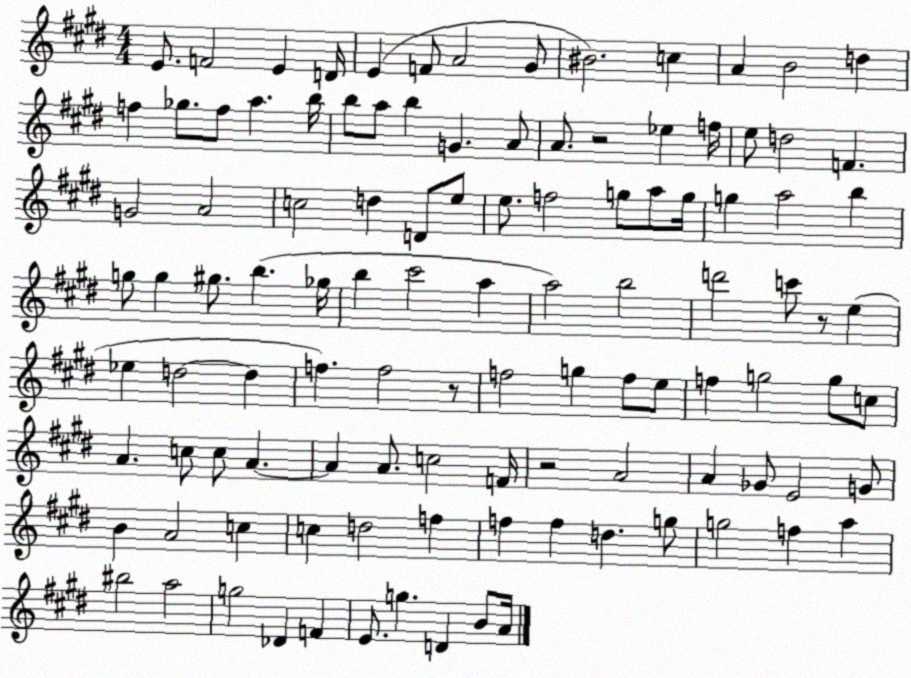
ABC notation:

X:1
T:
M:4/4
L:1/8
K:E
E3/2 =F4 E2 =D/2 | (E2 =F A4 G | ^B6) =c2 | A2 B4 =d2 |
=f2 _g3/2 =f a3 b/2 | b a b2 =G3 A | A3/2 z4 _e2 =f/2 | e =d4 =F3 |
=G4 A4 | =c4 =d2 =D e | e3/2 =f4 =g a =g/2 | =g2 a4 b2 |
=g =g2 ^g3/2 (b3 _g/2 | b2 c'4 a2 | a4) b4 | =d'4 =c' z (e2 |
_e2 =d4- =d2 | =f3) =f4 z | =f4 =g2 =f e | =f2 =g4 =g =c |
A3 =c =c A3- | A2 A3/2 =c4 =F/2 | z4 A4 | A2 _G E4 =G |
B2 A4 =c2 | =c2 =d4 =f2 | =f2 =f2 =d3 =g | =g4 =f2 a2 |
^b4 a4 | =g4 _D2 =F2 | E3/2 =g3 =D2 B A/2 |]